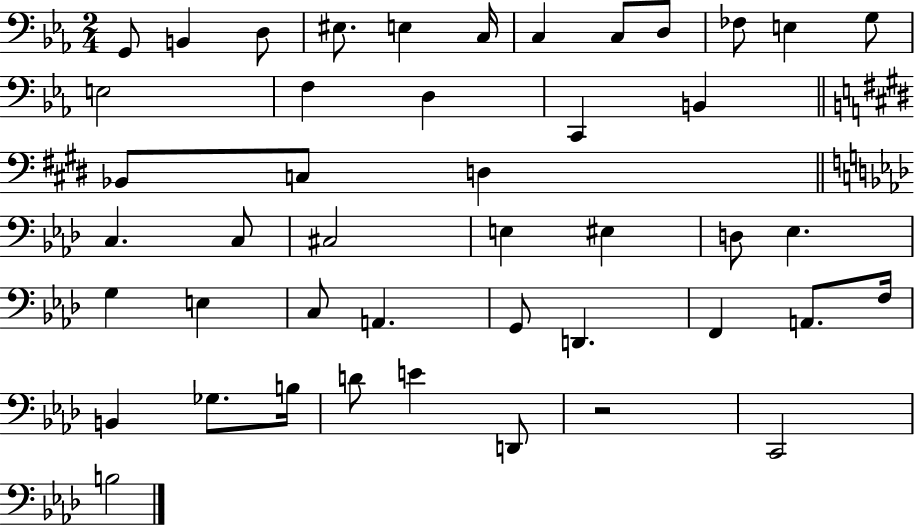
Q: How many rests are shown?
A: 1